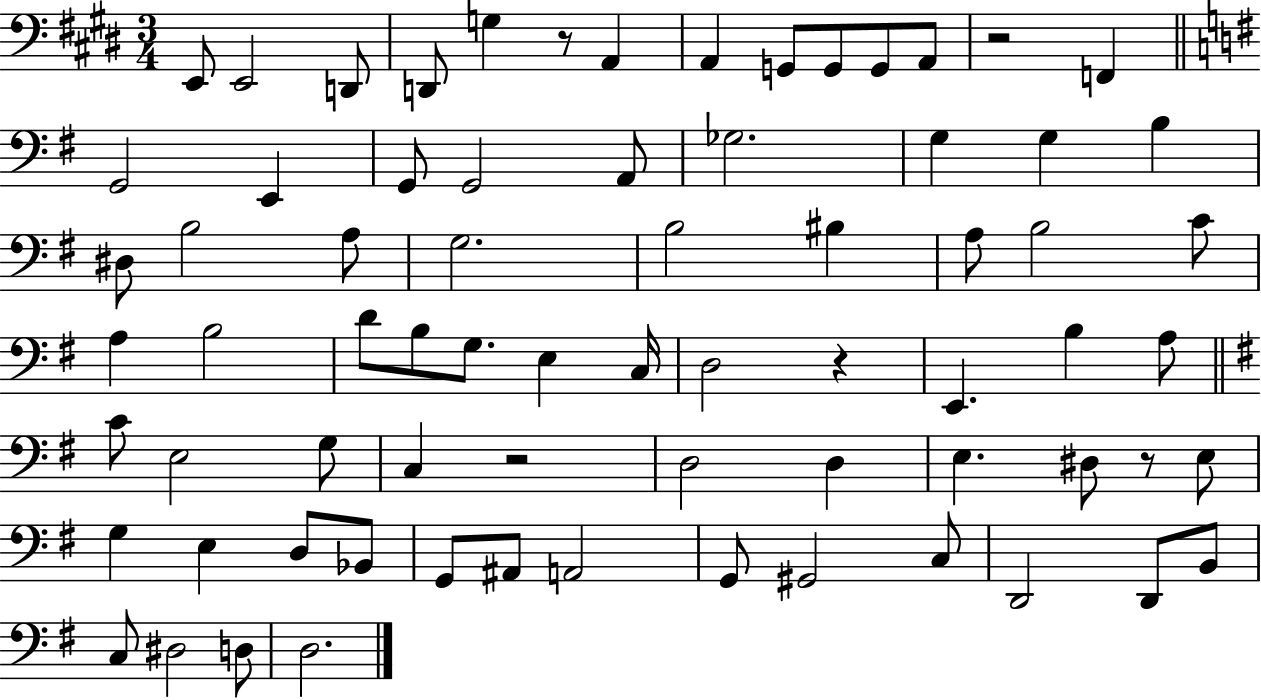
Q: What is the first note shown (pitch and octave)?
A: E2